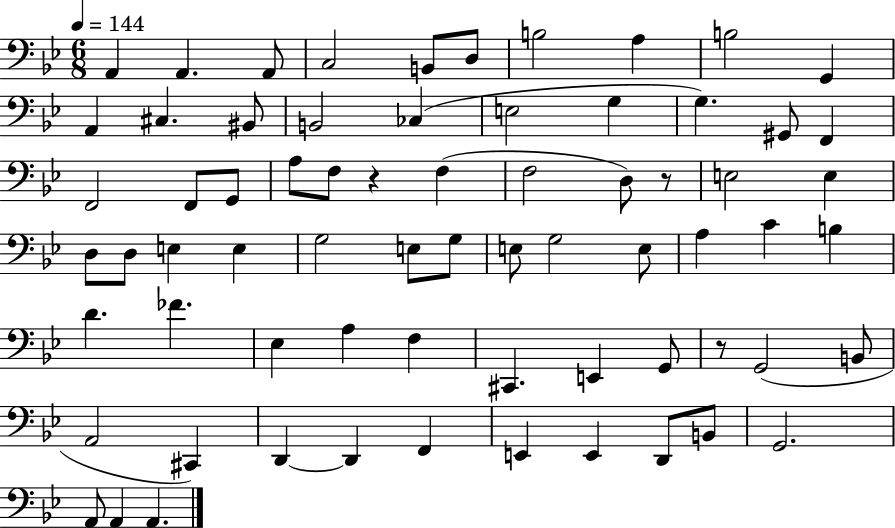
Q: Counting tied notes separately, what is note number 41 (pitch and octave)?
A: A3